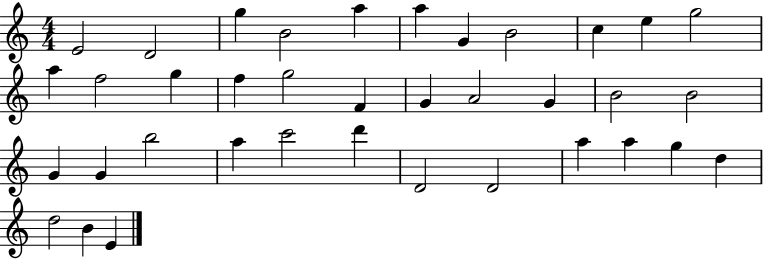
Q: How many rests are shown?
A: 0